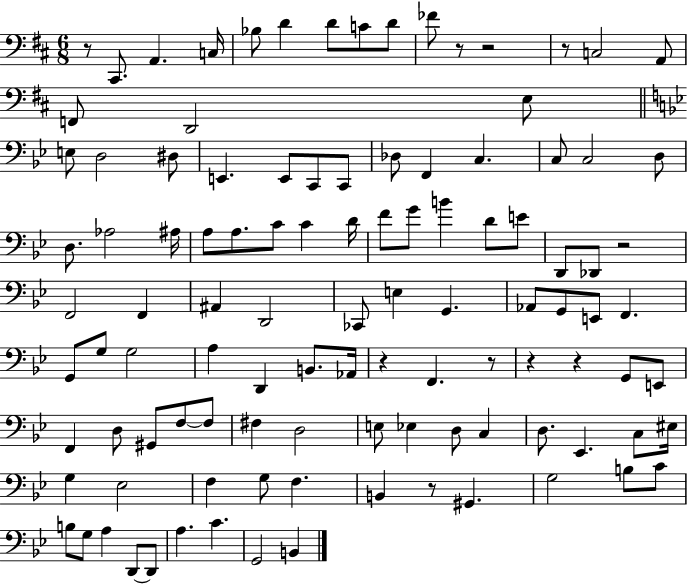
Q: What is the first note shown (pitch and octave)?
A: C#2